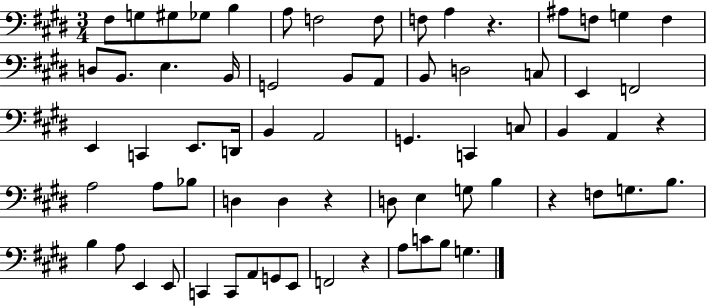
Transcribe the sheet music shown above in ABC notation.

X:1
T:
M:3/4
L:1/8
K:E clef=bass
F, =G, ^G, _G, B,2 | A, =F,4 =F, | =F, A,2 z3 | ^A, =F, =G,2 =F,2 |
=D, B,,3/2 E,3 B,,/2 | =G,,4 B,, A,, | B,, =D,4 =C, | E,,2 =F,,4 |
E,,2 =C,,2 E,,3/2 =D,,/2 | B,,2 A,,4 | =G,,3 =C,,2 =C, | B,,2 A,,2 z2 |
A,4 A, _B, | =D,2 =D,2 z2 | =D, E,2 =G, B,2 | z2 =F, =G,3/2 B,3/2 |
B,2 A, E,,2 E,, | =C,,2 =C,, A,, =G,, E,, | =F,,4 z2 | A, =C B, =G,3 |]